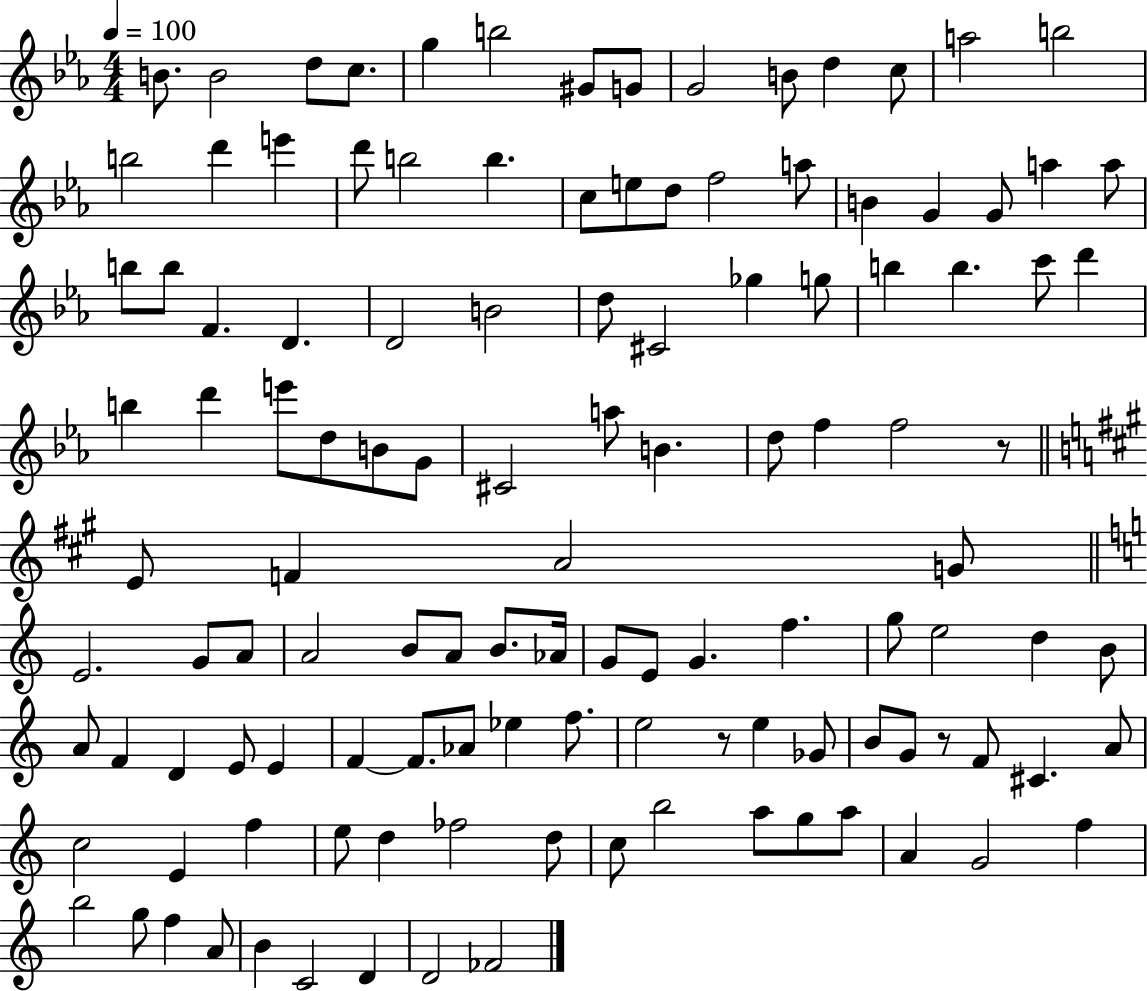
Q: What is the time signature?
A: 4/4